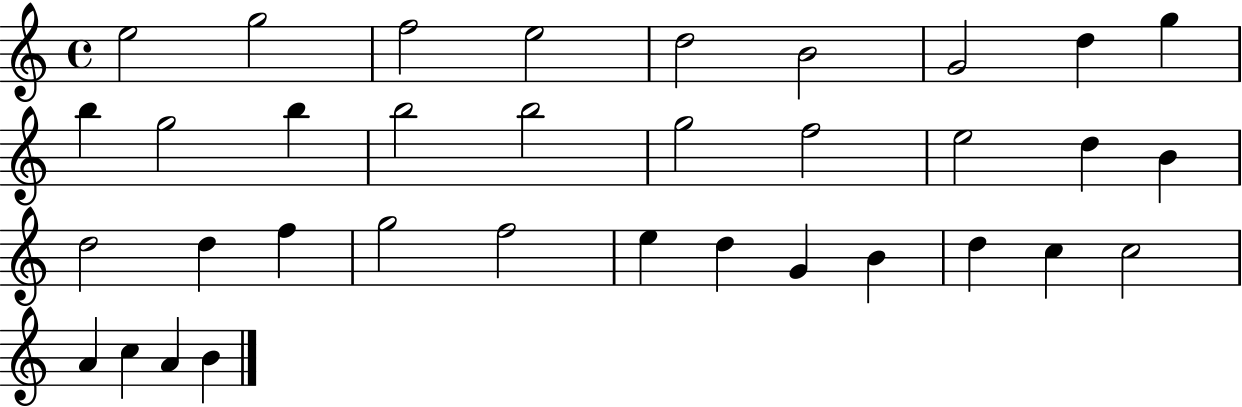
E5/h G5/h F5/h E5/h D5/h B4/h G4/h D5/q G5/q B5/q G5/h B5/q B5/h B5/h G5/h F5/h E5/h D5/q B4/q D5/h D5/q F5/q G5/h F5/h E5/q D5/q G4/q B4/q D5/q C5/q C5/h A4/q C5/q A4/q B4/q